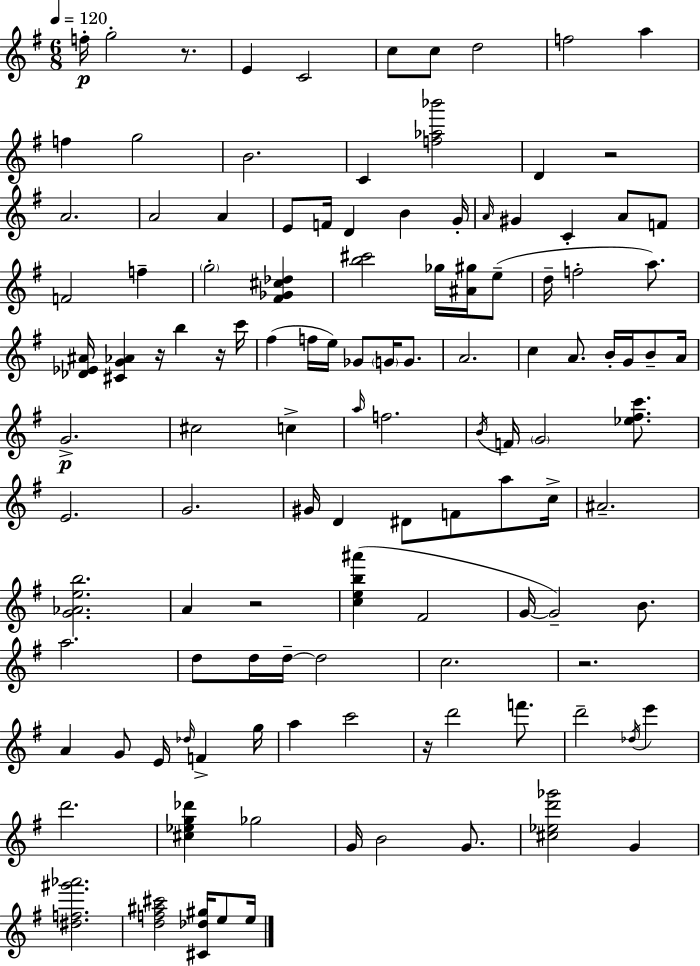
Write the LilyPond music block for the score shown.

{
  \clef treble
  \numericTimeSignature
  \time 6/8
  \key g \major
  \tempo 4 = 120
  f''16-.\p g''2-. r8. | e'4 c'2 | c''8 c''8 d''2 | f''2 a''4 | \break f''4 g''2 | b'2. | c'4 <f'' aes'' bes'''>2 | d'4 r2 | \break a'2. | a'2 a'4 | e'8 f'16 d'4 b'4 g'16-. | \grace { a'16 } gis'4 c'4-. a'8 f'8 | \break f'2 f''4-- | \parenthesize g''2-. <fis' ges' cis'' des''>4 | <b'' cis'''>2 ges''16 <ais' gis''>16 e''8--( | d''16-- f''2-. a''8.) | \break <des' ees' ais'>16 <cis' g' aes'>4 r16 b''4 r16 c'''16 | fis''4( f''16 e''16) ges'8 \parenthesize g'16 g'8. | a'2. | c''4 a'8. b'16-. g'16 b'8-- a'16 | \break g'2.->\p | cis''2 c''4-> | \grace { a''16 } f''2. | \acciaccatura { b'16 } f'16 \parenthesize g'2 <ees'' fis'' c'''>8. | \break e'2. | g'2. | gis'16 d'4 dis'8 f'8 a''8 c''16-> | ais'2.-- | \break <g' aes' e'' b''>2. | a'4 r2 | <c'' e'' b'' ais'''>4( fis'2 | g'16~ g'2--) b'8. | \break a''2. | d''8 d''16 d''16--~ d''2 | c''2. | r2. | \break a'4 g'8 e'16 \grace { des''16 } f'4-> g''16 | a''4 c'''2 | r16 d'''2 f'''8. | d'''2-- \acciaccatura { des''16 } e'''4 | \break d'''2. | <cis'' ees'' g'' des'''>4 ges''2 | g'16 b'2 g'8. | <cis'' ees'' d''' ges'''>2 g'4 | \break <dis'' f'' gis''' aes'''>2. | <d'' f'' ais'' cis'''>2 <cis' des'' gis''>16 e''8 e''16 | \bar "|."
}